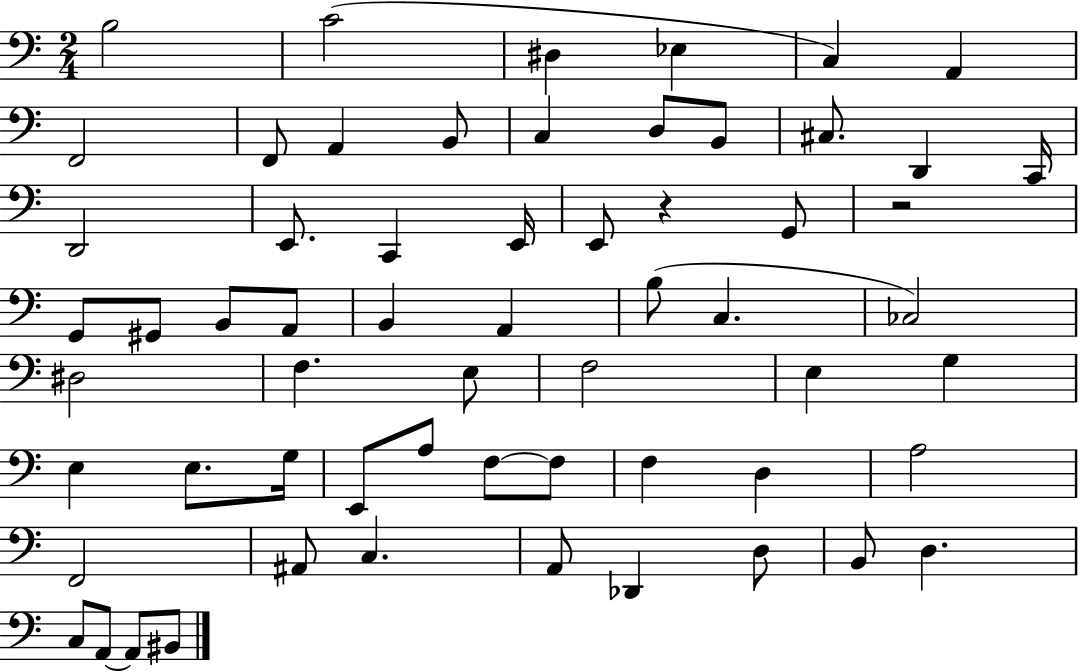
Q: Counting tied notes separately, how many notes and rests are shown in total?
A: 61